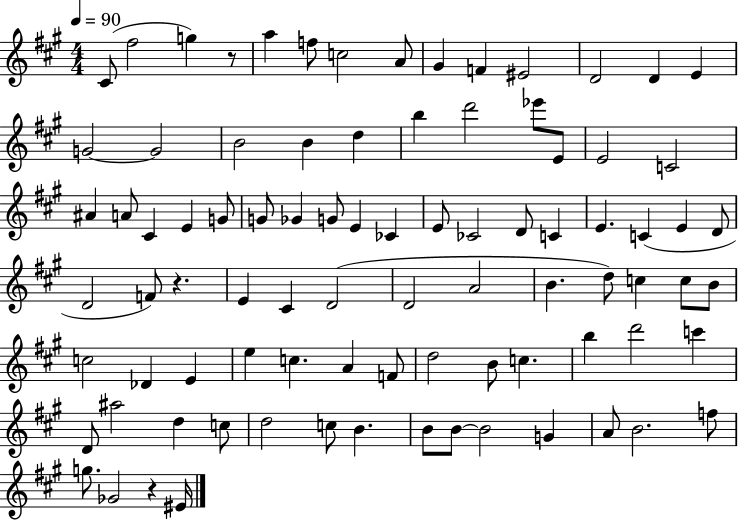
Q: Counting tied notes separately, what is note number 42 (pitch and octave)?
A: D4